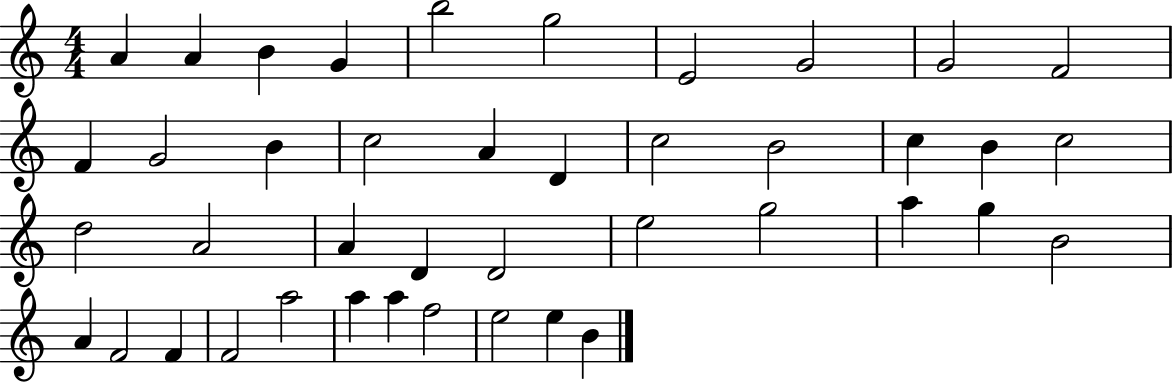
A4/q A4/q B4/q G4/q B5/h G5/h E4/h G4/h G4/h F4/h F4/q G4/h B4/q C5/h A4/q D4/q C5/h B4/h C5/q B4/q C5/h D5/h A4/h A4/q D4/q D4/h E5/h G5/h A5/q G5/q B4/h A4/q F4/h F4/q F4/h A5/h A5/q A5/q F5/h E5/h E5/q B4/q